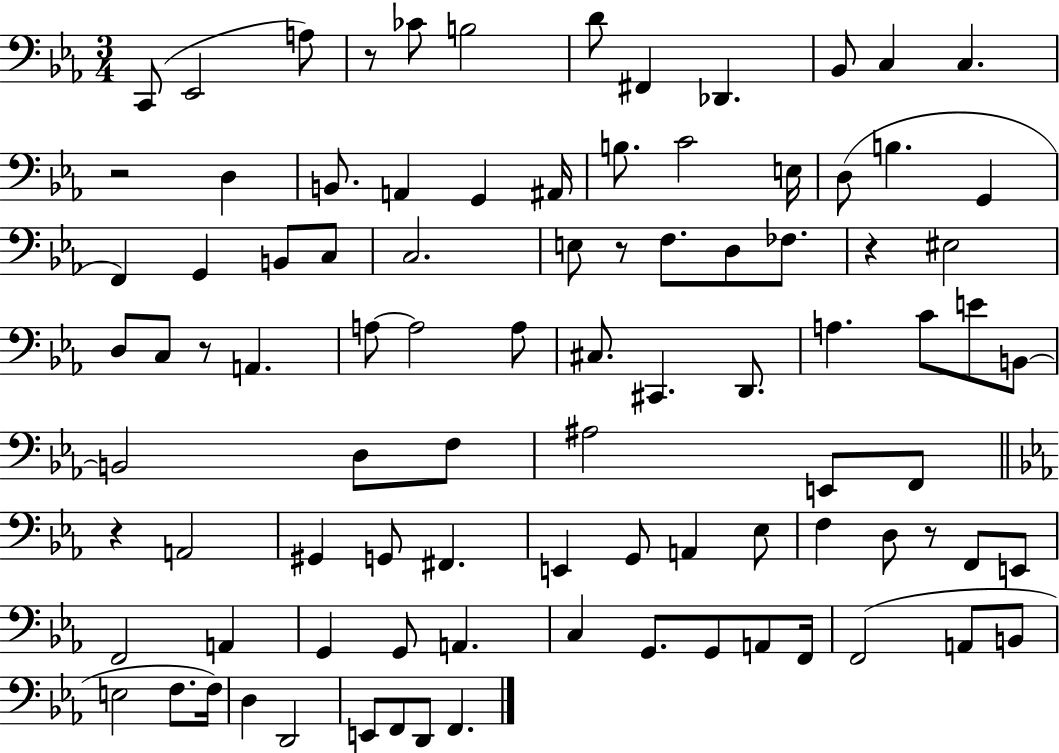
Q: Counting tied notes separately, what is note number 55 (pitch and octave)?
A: F#2